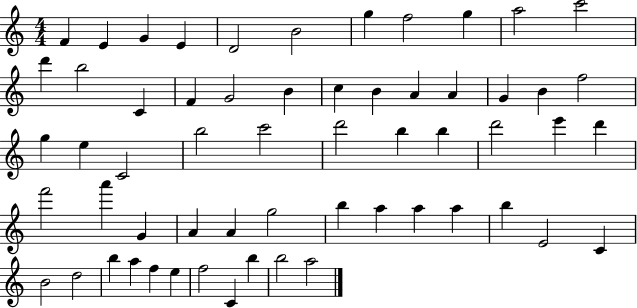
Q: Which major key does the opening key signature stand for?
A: C major